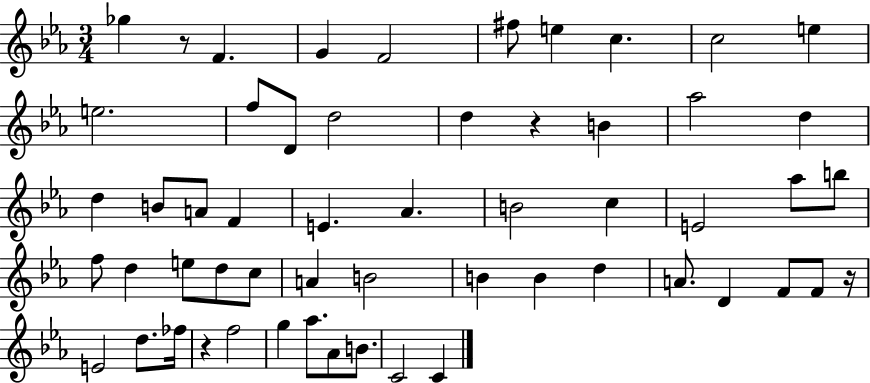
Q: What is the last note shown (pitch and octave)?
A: C4